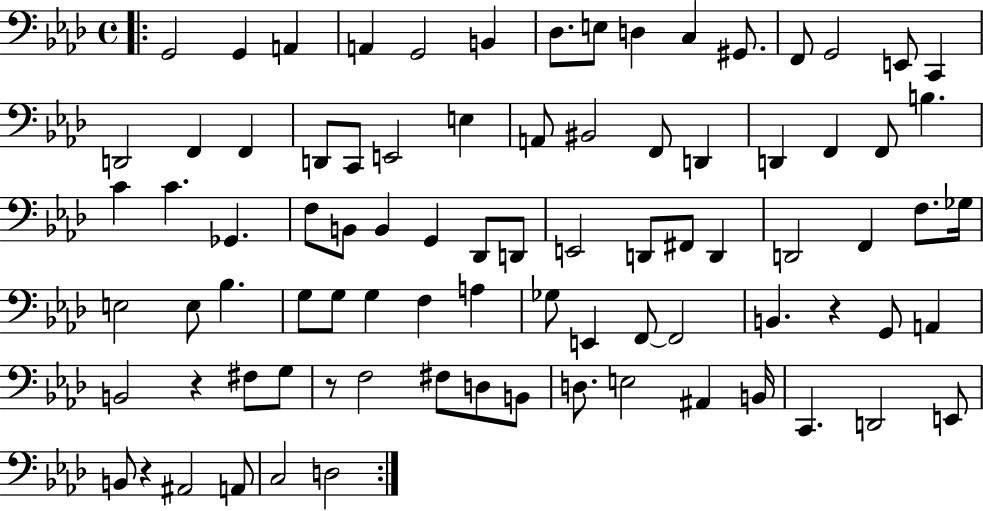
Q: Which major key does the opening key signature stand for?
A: Ab major